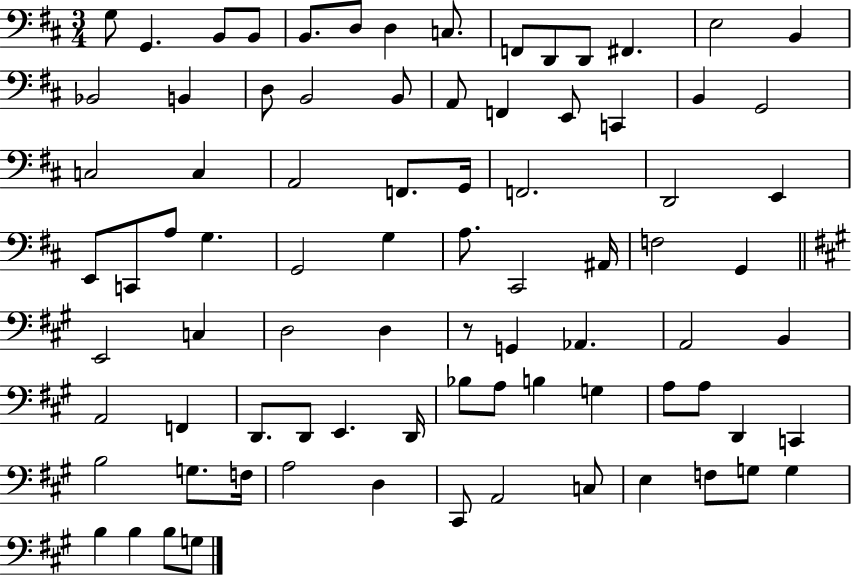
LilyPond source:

{
  \clef bass
  \numericTimeSignature
  \time 3/4
  \key d \major
  g8 g,4. b,8 b,8 | b,8. d8 d4 c8. | f,8 d,8 d,8 fis,4. | e2 b,4 | \break bes,2 b,4 | d8 b,2 b,8 | a,8 f,4 e,8 c,4 | b,4 g,2 | \break c2 c4 | a,2 f,8. g,16 | f,2. | d,2 e,4 | \break e,8 c,8 a8 g4. | g,2 g4 | a8. cis,2 ais,16 | f2 g,4 | \break \bar "||" \break \key a \major e,2 c4 | d2 d4 | r8 g,4 aes,4. | a,2 b,4 | \break a,2 f,4 | d,8. d,8 e,4. d,16 | bes8 a8 b4 g4 | a8 a8 d,4 c,4 | \break b2 g8. f16 | a2 d4 | cis,8 a,2 c8 | e4 f8 g8 g4 | \break b4 b4 b8 g8 | \bar "|."
}